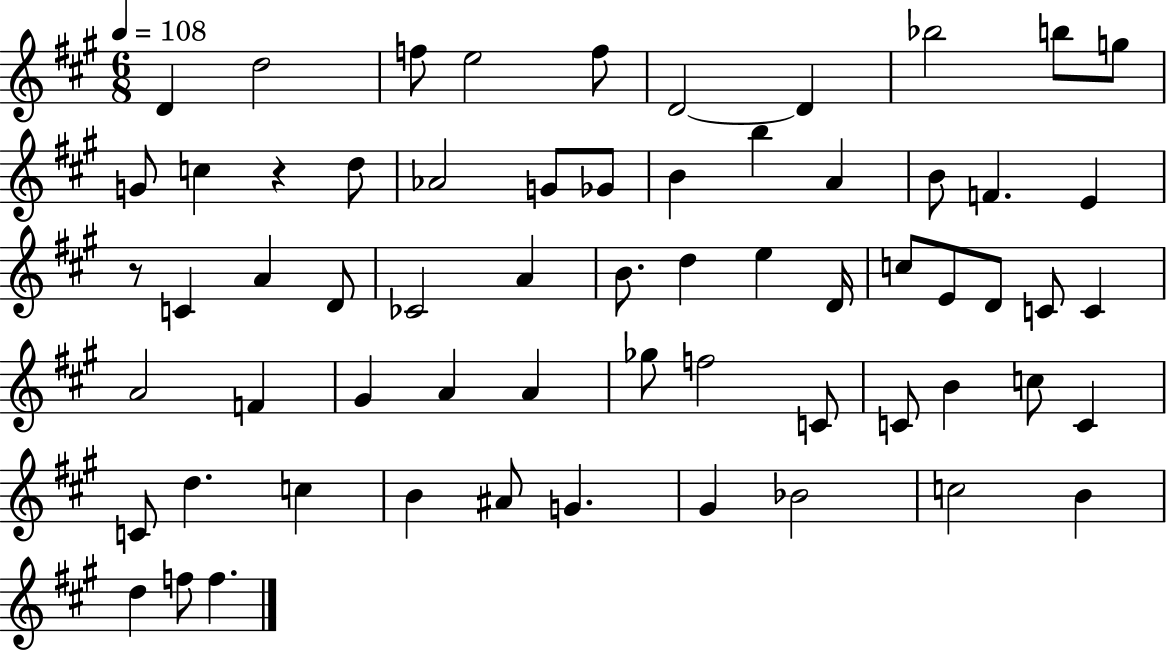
D4/q D5/h F5/e E5/h F5/e D4/h D4/q Bb5/h B5/e G5/e G4/e C5/q R/q D5/e Ab4/h G4/e Gb4/e B4/q B5/q A4/q B4/e F4/q. E4/q R/e C4/q A4/q D4/e Cb4/h A4/q B4/e. D5/q E5/q D4/s C5/e E4/e D4/e C4/e C4/q A4/h F4/q G#4/q A4/q A4/q Gb5/e F5/h C4/e C4/e B4/q C5/e C4/q C4/e D5/q. C5/q B4/q A#4/e G4/q. G#4/q Bb4/h C5/h B4/q D5/q F5/e F5/q.